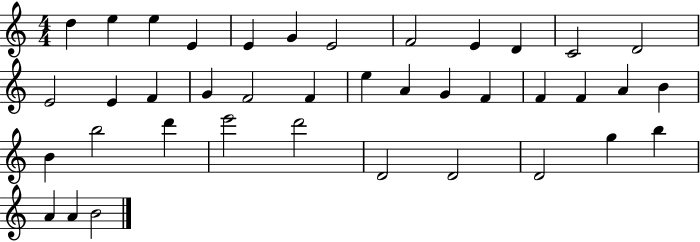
D5/q E5/q E5/q E4/q E4/q G4/q E4/h F4/h E4/q D4/q C4/h D4/h E4/h E4/q F4/q G4/q F4/h F4/q E5/q A4/q G4/q F4/q F4/q F4/q A4/q B4/q B4/q B5/h D6/q E6/h D6/h D4/h D4/h D4/h G5/q B5/q A4/q A4/q B4/h